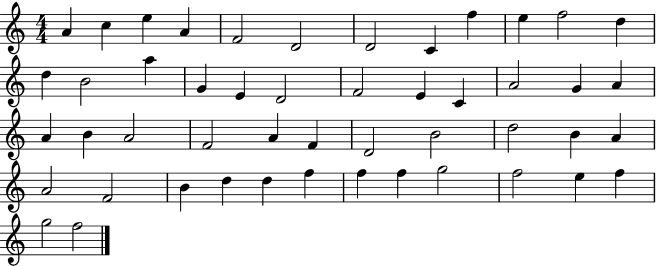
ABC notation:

X:1
T:
M:4/4
L:1/8
K:C
A2 c2 e2 A2 | F4 D4 | D4 C2 f2 | e2 f4 d2 |
d2 B4 a2 | G2 E2 D4 | F4 E2 C2 | A4 G2 A2 |
A2 B2 A4 | F4 A2 F2 | D4 B4 | d4 B2 A2 |
A4 F4 | B2 d2 d2 f2 | f2 f2 g4 | f4 e2 f2 |
g4 f4 |]